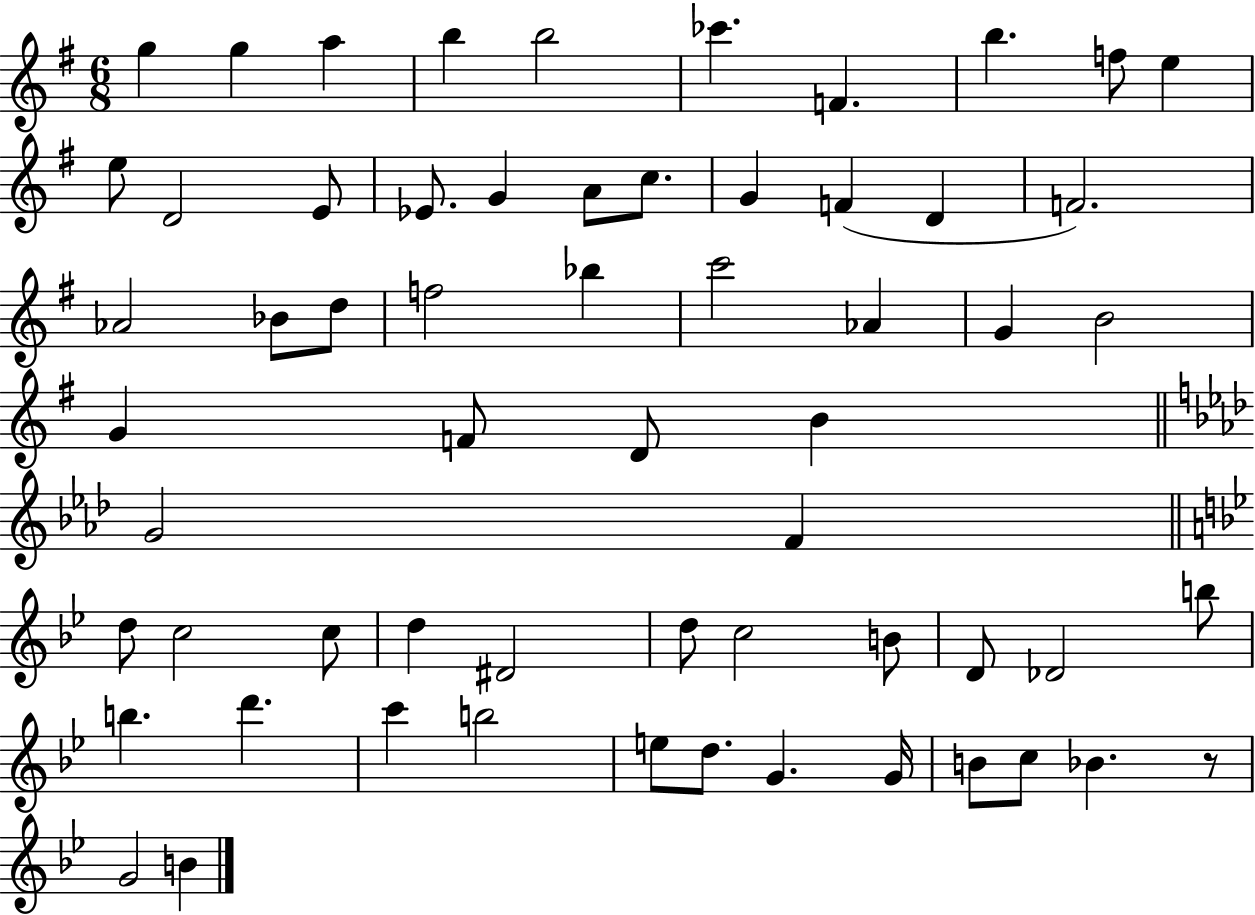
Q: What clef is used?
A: treble